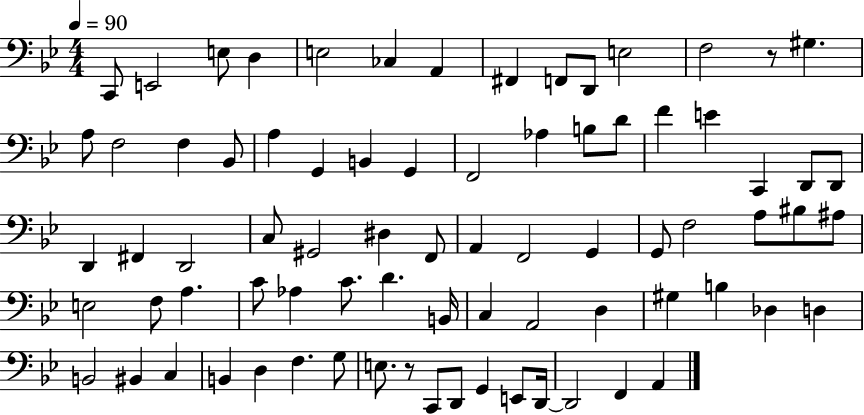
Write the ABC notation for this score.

X:1
T:
M:4/4
L:1/8
Q:1/4=90
K:Bb clef=bass
C,, =E,,4 =E, D,2 | =E,4 _C,2 A,,2 | ^F,,2 =F,, D,, =E,4 | F,4 z ^G,3 |
A, F,4 F,2 B,, | A,2 G,,2 =B,,2 G,,2 | F,,4 _A,2 =B, D | F2 =E2 C,,2 D,, D,, |
D,,2 ^F,,2 D,,4 | C, ^G,,4 ^D,2 F,, | A,,2 F,,4 G,,2 | G,, F,4 A, ^B, ^A, |
=E,4 F, A,3 | C _A,2 C3/2 D3 =B,,/2 | C,2 A,,4 D,2 | ^G,2 =B,2 _D,2 =D,2 |
=B,,4 ^B,,2 C,2 | =B,,2 D,2 F,3 G, | =E,3/2 z C,, D,, G,,2 =E,, D,,/2- | D,,4 F,,2 A,,2 |]